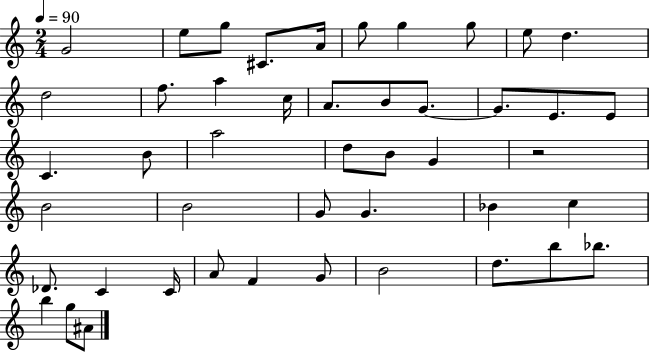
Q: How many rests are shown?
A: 1